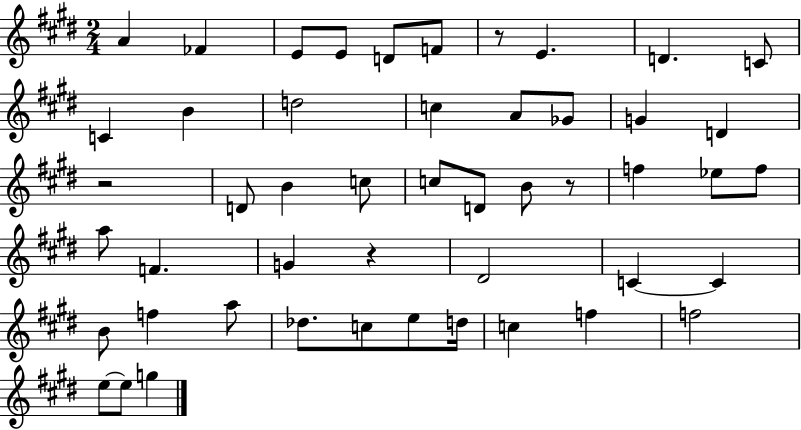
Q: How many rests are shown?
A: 4